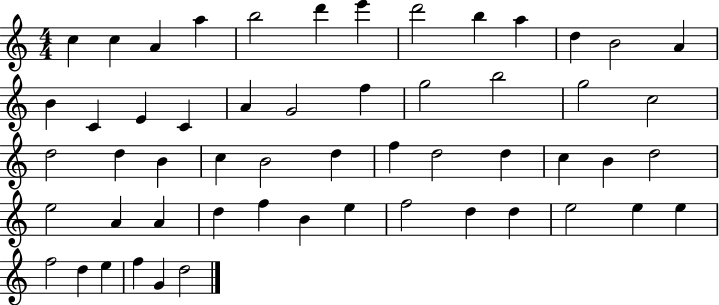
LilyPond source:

{
  \clef treble
  \numericTimeSignature
  \time 4/4
  \key c \major
  c''4 c''4 a'4 a''4 | b''2 d'''4 e'''4 | d'''2 b''4 a''4 | d''4 b'2 a'4 | \break b'4 c'4 e'4 c'4 | a'4 g'2 f''4 | g''2 b''2 | g''2 c''2 | \break d''2 d''4 b'4 | c''4 b'2 d''4 | f''4 d''2 d''4 | c''4 b'4 d''2 | \break e''2 a'4 a'4 | d''4 f''4 b'4 e''4 | f''2 d''4 d''4 | e''2 e''4 e''4 | \break f''2 d''4 e''4 | f''4 g'4 d''2 | \bar "|."
}